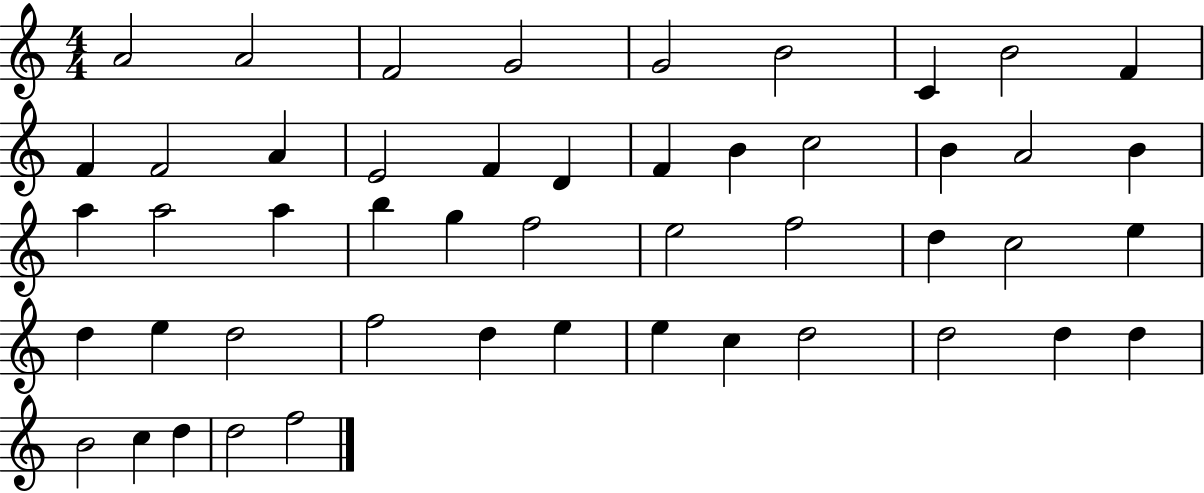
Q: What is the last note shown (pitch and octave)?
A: F5